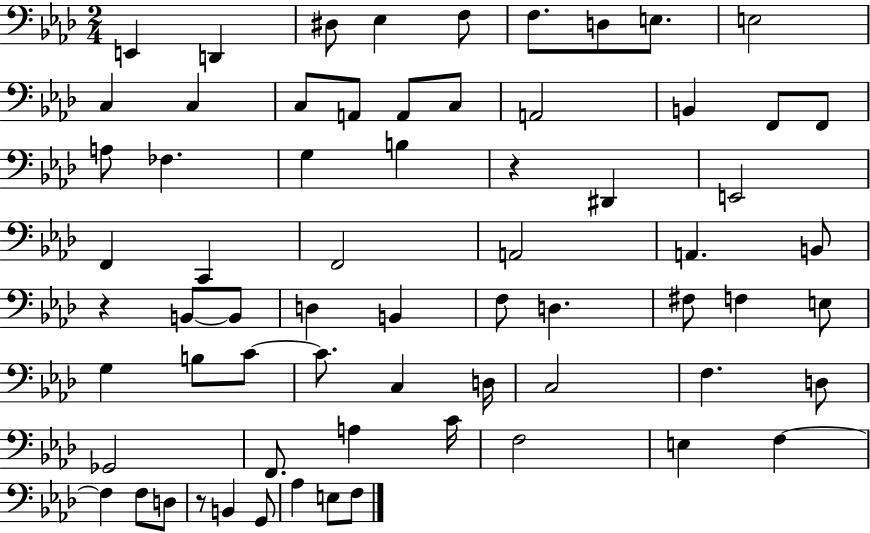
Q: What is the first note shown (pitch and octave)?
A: E2